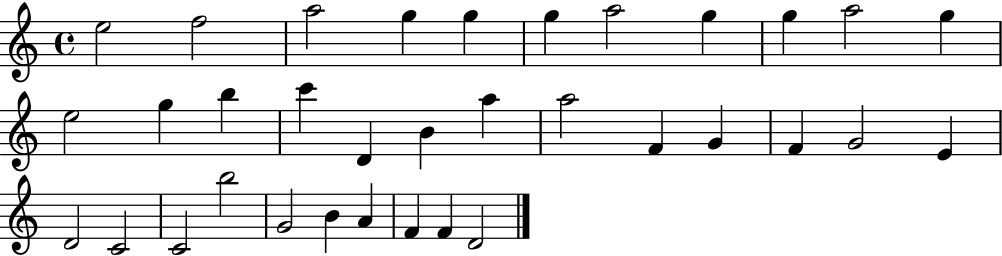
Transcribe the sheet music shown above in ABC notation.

X:1
T:
M:C
L:1/8
K:C
e4 f4 | a4 g2 g2 | g2 a4 g2 | g2 a4 g2 |
e4 g2 b2 | c'2 D2 B2 a2 | a4 F2 G2 | F2 G4 E2 |
D4 C4 | C4 b4 | G4 B2 A2 | F2 F2 D4 |]